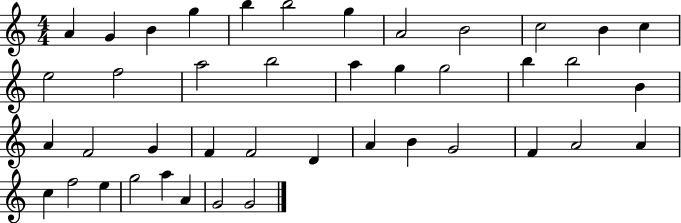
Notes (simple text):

A4/q G4/q B4/q G5/q B5/q B5/h G5/q A4/h B4/h C5/h B4/q C5/q E5/h F5/h A5/h B5/h A5/q G5/q G5/h B5/q B5/h B4/q A4/q F4/h G4/q F4/q F4/h D4/q A4/q B4/q G4/h F4/q A4/h A4/q C5/q F5/h E5/q G5/h A5/q A4/q G4/h G4/h